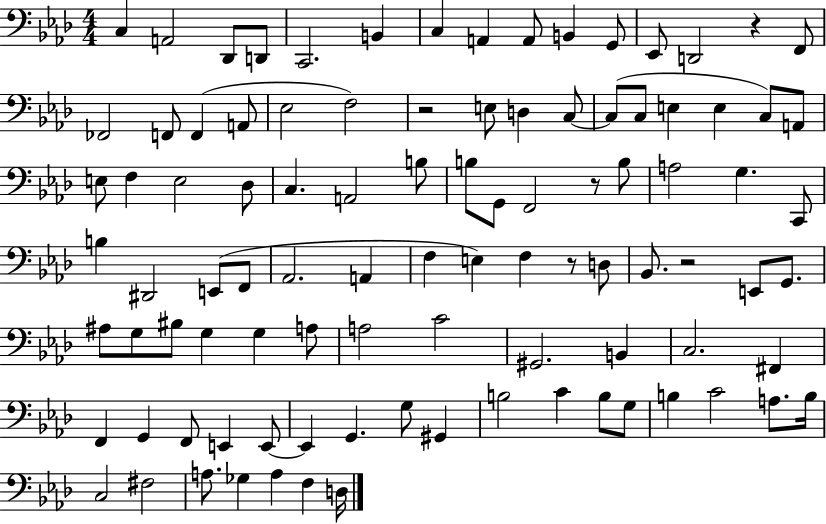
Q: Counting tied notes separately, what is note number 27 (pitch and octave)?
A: E3